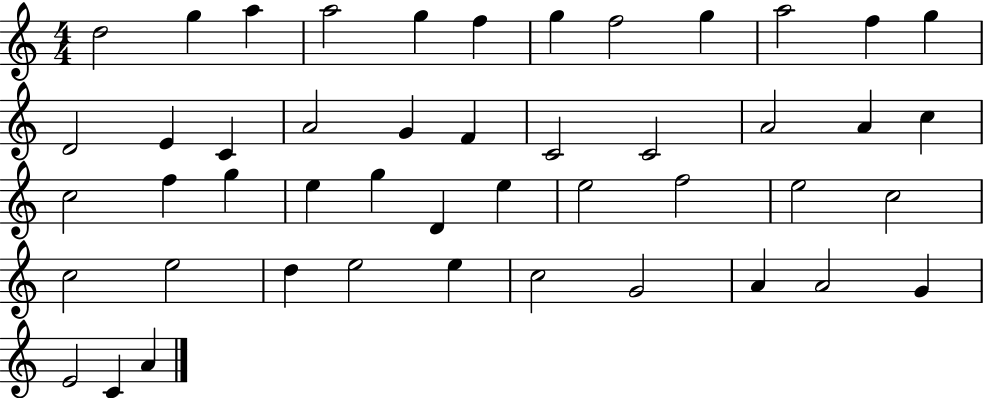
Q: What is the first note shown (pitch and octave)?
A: D5